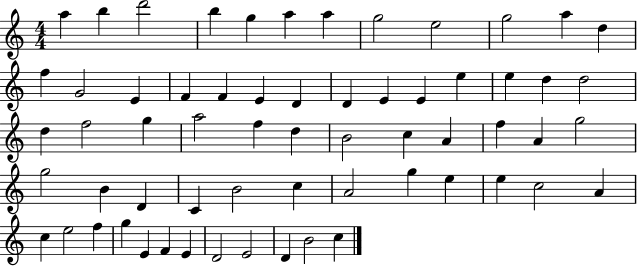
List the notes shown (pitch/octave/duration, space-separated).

A5/q B5/q D6/h B5/q G5/q A5/q A5/q G5/h E5/h G5/h A5/q D5/q F5/q G4/h E4/q F4/q F4/q E4/q D4/q D4/q E4/q E4/q E5/q E5/q D5/q D5/h D5/q F5/h G5/q A5/h F5/q D5/q B4/h C5/q A4/q F5/q A4/q G5/h G5/h B4/q D4/q C4/q B4/h C5/q A4/h G5/q E5/q E5/q C5/h A4/q C5/q E5/h F5/q G5/q E4/q F4/q E4/q D4/h E4/h D4/q B4/h C5/q